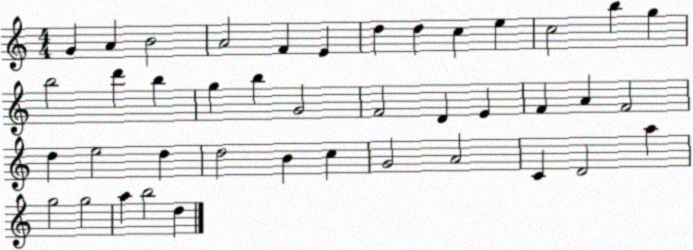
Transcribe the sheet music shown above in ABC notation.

X:1
T:
M:4/4
L:1/8
K:C
G2 A2 B4 | A4 F2 E2 | d2 d2 c2 e2 | c4 b2 g2 |
b4 d'2 b2 | g2 b2 G4 | F4 D2 E2 | F2 A2 F4 |
d2 e4 d2 | d4 B2 c2 | G4 A4 | C2 D4 a2 |
g4 g4 | a2 b4 d2 |]